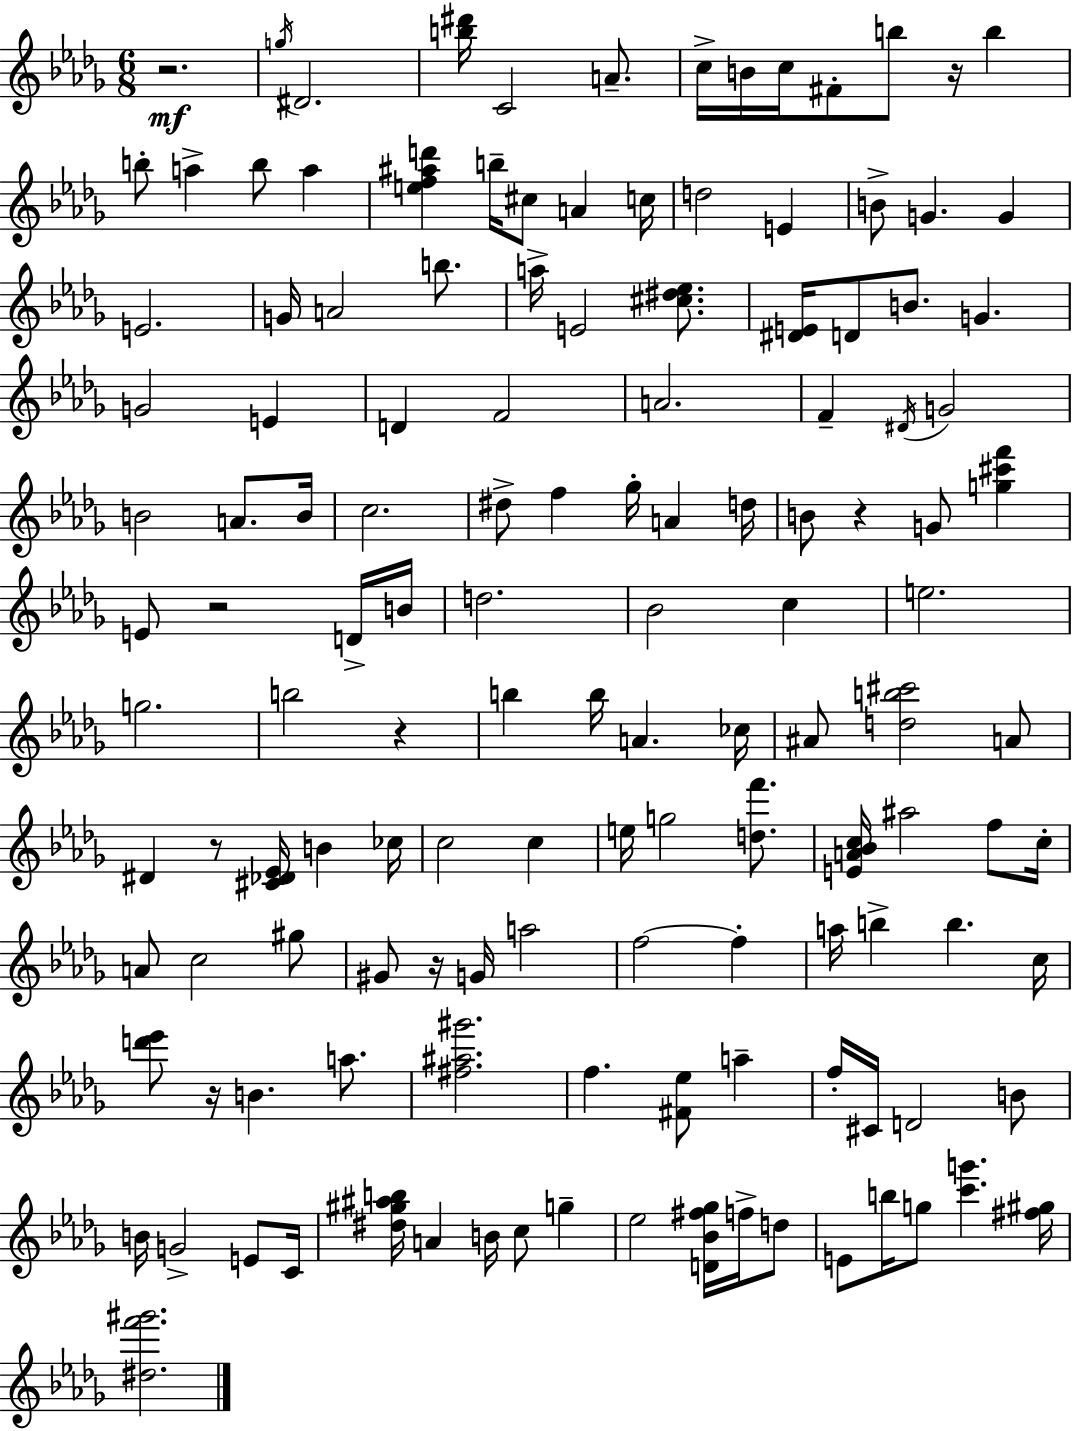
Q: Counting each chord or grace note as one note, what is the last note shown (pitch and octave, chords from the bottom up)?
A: [D#5,F6,G#6]